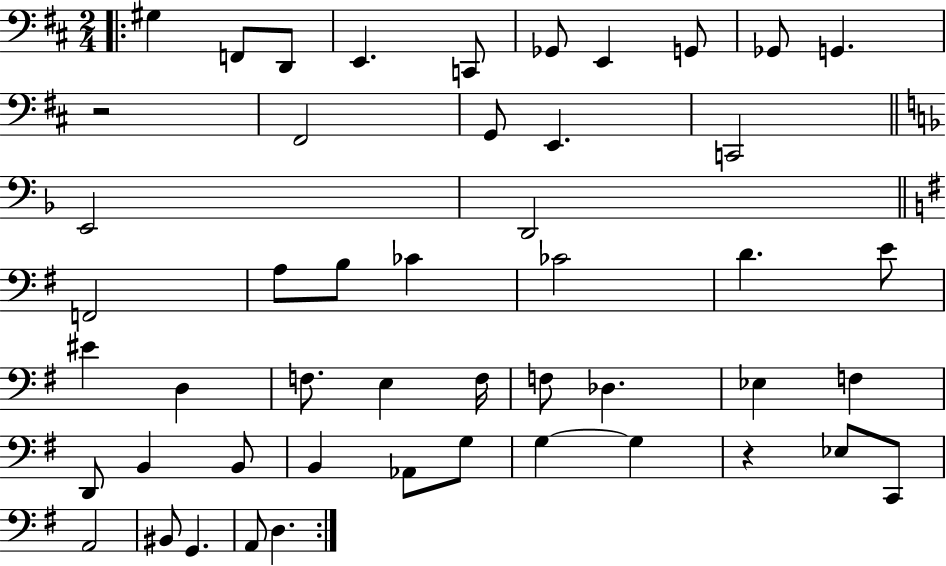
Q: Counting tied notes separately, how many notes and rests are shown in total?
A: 49